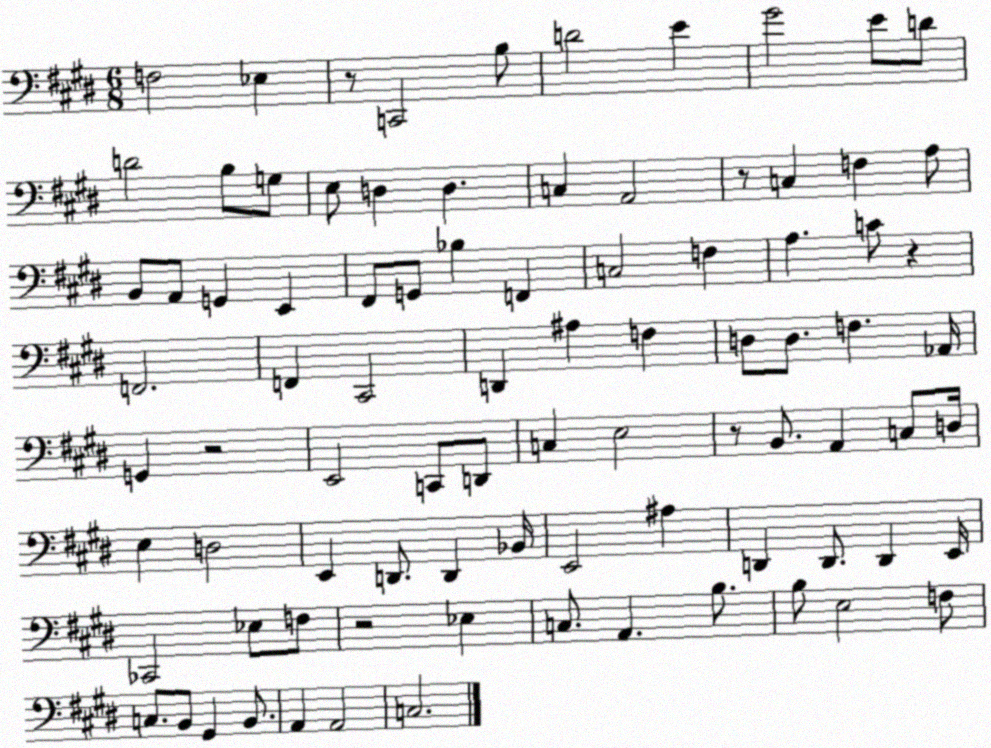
X:1
T:
M:6/8
L:1/8
K:E clef=bass
=F,4 _E,2 | z =C,,4 B, | =D4 E2 | G4 E =D |
=D4 B, =G, | E, =D,2 =D,3 | =C,2 A,,4 | z =C,2 =F,2 A, |
B,, A,, =G,,2 E,,2 | F,, =G,, _B,2 =F,,2 | =C,4 =F,2 | A,3 =C z2 |
=F,,6 | =F,,2 C,,4 | =D,,2 ^A,2 =F,2 | =D, =D,3/2 =F,3 _A,,/2 |
=G,,2 z4 | E,,4 =C,, =D,, | =C,2 E,4 | z B,,3/2 A,,2 =C, =D,/2 |
E,2 =D,4 | E,,2 =D,,3/2 =D,,2 _B,,/2 | E,,4 ^A,2 | =D,,2 =D,,3/2 =D,,2 E,,/2 |
_C,,4 _E, =F, | z4 _E,2 | =C,3/2 A,,3 B,3/2 | B, E,4 =F, |
=C,3/2 B,, G,,2 B,,3/2 | A,,2 A,,4 | =C,6 |]